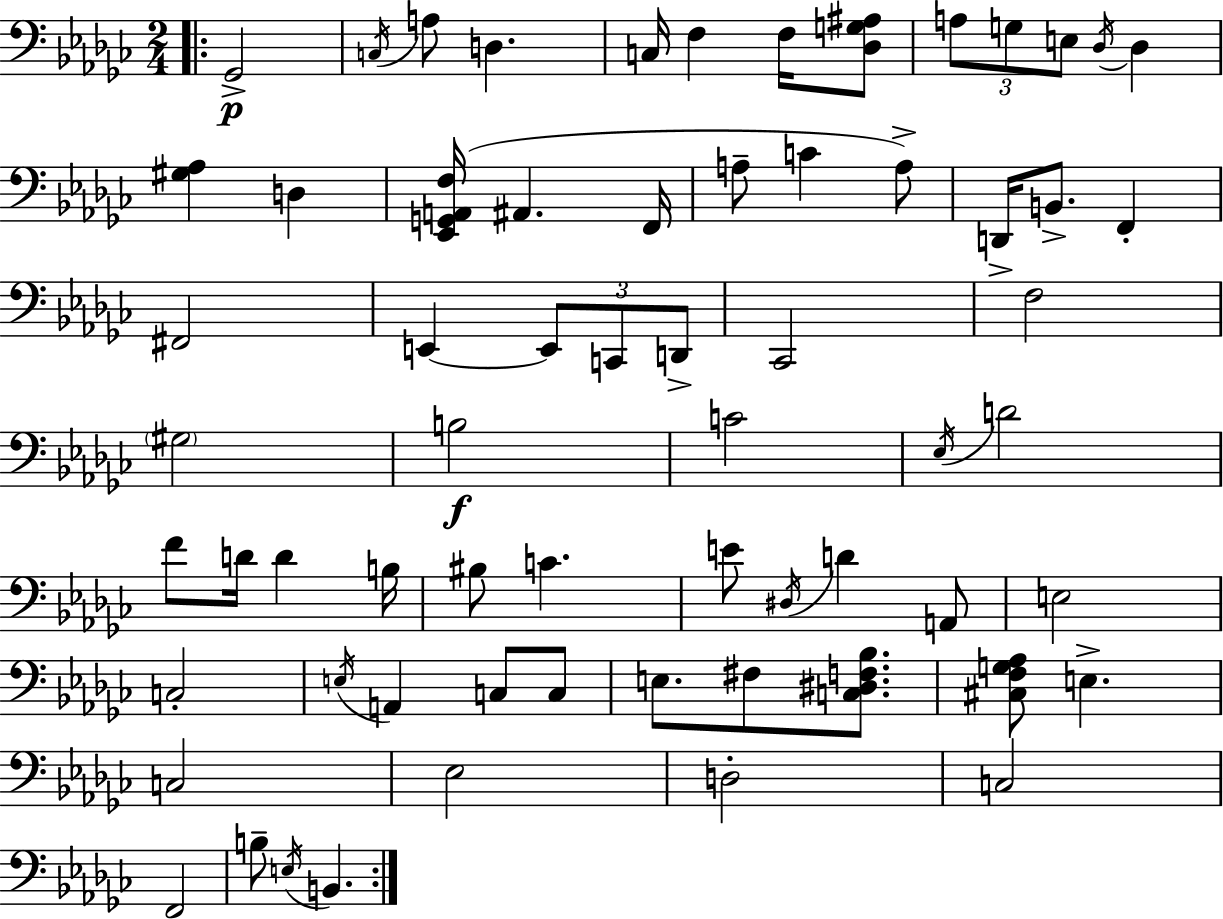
{
  \clef bass
  \numericTimeSignature
  \time 2/4
  \key ees \minor
  \repeat volta 2 { \bar ".|:" ges,2->\p | \acciaccatura { c16 } a8 d4. | c16 f4 f16 <des g ais>8 | \tuplet 3/2 { a8 g8 e8 } \acciaccatura { des16 } des4 | \break <gis aes>4 d4 | <ees, g, a, f>16( ais,4. f,16 | a8-- c'4 a8->) | d,16-> b,8.-> f,4-. | \break fis,2 | e,4~ \tuplet 3/2 { e,8 c,8 d,8-> } | ces,2 | f2 | \break \parenthesize gis2 | b2\f | c'2 | \acciaccatura { ees16 } d'2 | \break f'8 d'16 d'4 b16 | bis8 c'4. | e'8 \acciaccatura { dis16 } d'4 a,8 | e2 | \break c2-. | \acciaccatura { e16 } a,4 c8 c8 | e8. fis8 <c dis f bes>8. | <cis f g aes>8 e4.-> | \break c2 | ees2 | d2-. | c2 | \break f,2 | b8-- \acciaccatura { e16 } b,4. | }
}